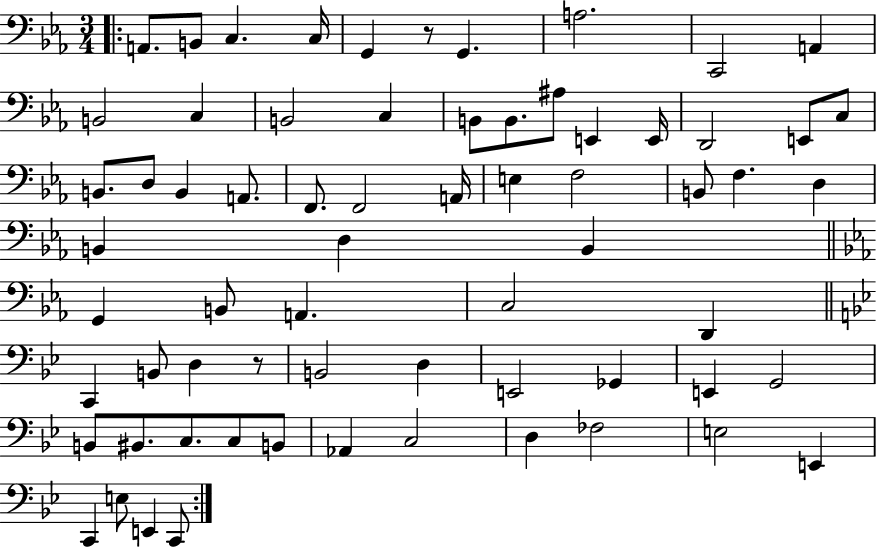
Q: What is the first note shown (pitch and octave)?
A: A2